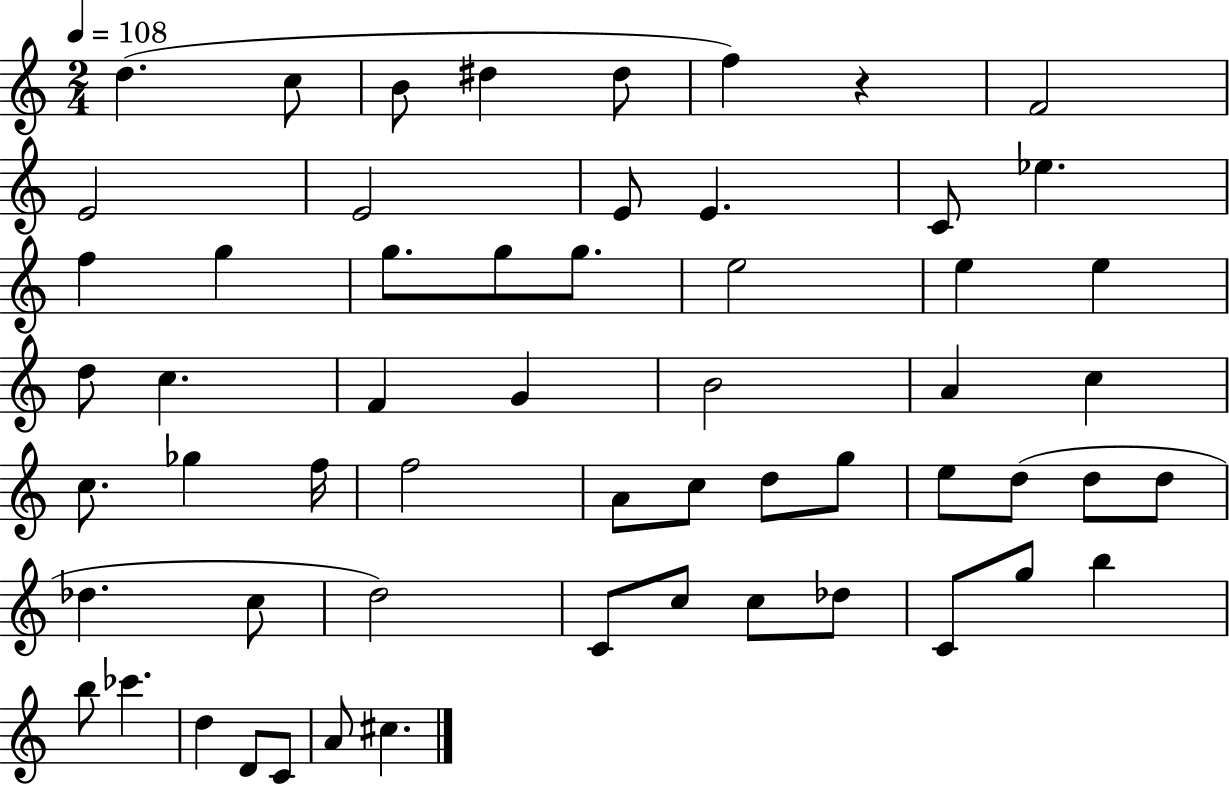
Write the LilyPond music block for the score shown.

{
  \clef treble
  \numericTimeSignature
  \time 2/4
  \key c \major
  \tempo 4 = 108
  d''4.( c''8 | b'8 dis''4 dis''8 | f''4) r4 | f'2 | \break e'2 | e'2 | e'8 e'4. | c'8 ees''4. | \break f''4 g''4 | g''8. g''8 g''8. | e''2 | e''4 e''4 | \break d''8 c''4. | f'4 g'4 | b'2 | a'4 c''4 | \break c''8. ges''4 f''16 | f''2 | a'8 c''8 d''8 g''8 | e''8 d''8( d''8 d''8 | \break des''4. c''8 | d''2) | c'8 c''8 c''8 des''8 | c'8 g''8 b''4 | \break b''8 ces'''4. | d''4 d'8 c'8 | a'8 cis''4. | \bar "|."
}